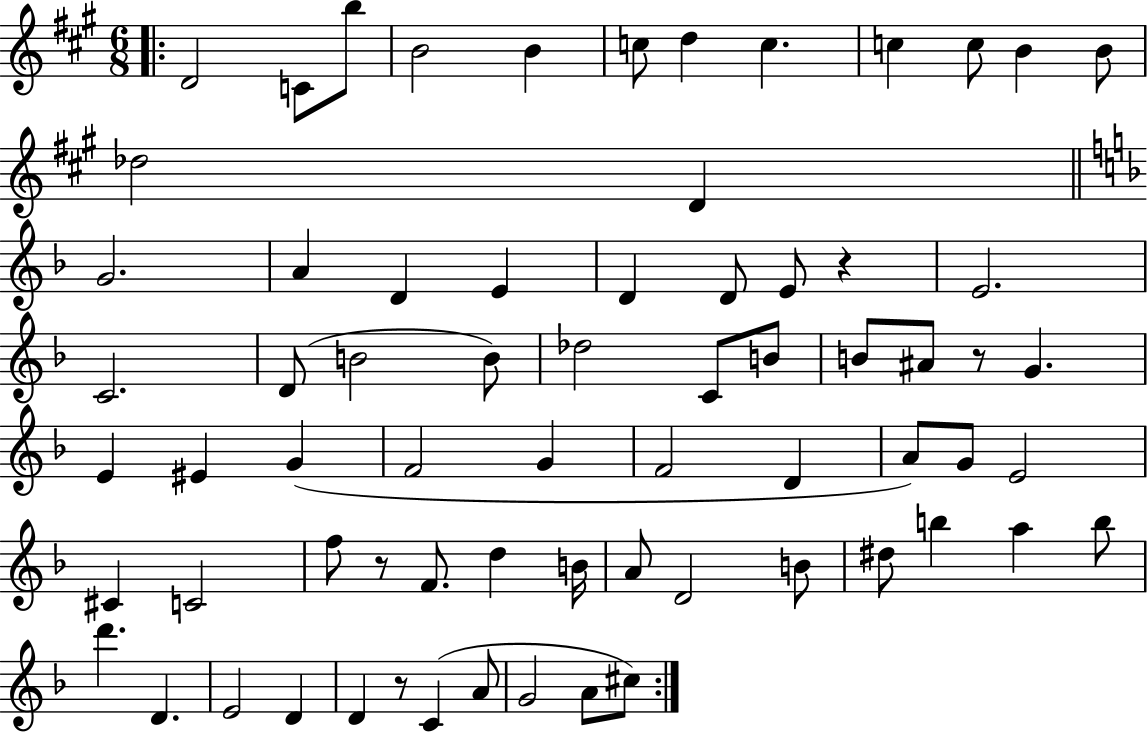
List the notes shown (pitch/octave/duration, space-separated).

D4/h C4/e B5/e B4/h B4/q C5/e D5/q C5/q. C5/q C5/e B4/q B4/e Db5/h D4/q G4/h. A4/q D4/q E4/q D4/q D4/e E4/e R/q E4/h. C4/h. D4/e B4/h B4/e Db5/h C4/e B4/e B4/e A#4/e R/e G4/q. E4/q E#4/q G4/q F4/h G4/q F4/h D4/q A4/e G4/e E4/h C#4/q C4/h F5/e R/e F4/e. D5/q B4/s A4/e D4/h B4/e D#5/e B5/q A5/q B5/e D6/q. D4/q. E4/h D4/q D4/q R/e C4/q A4/e G4/h A4/e C#5/e